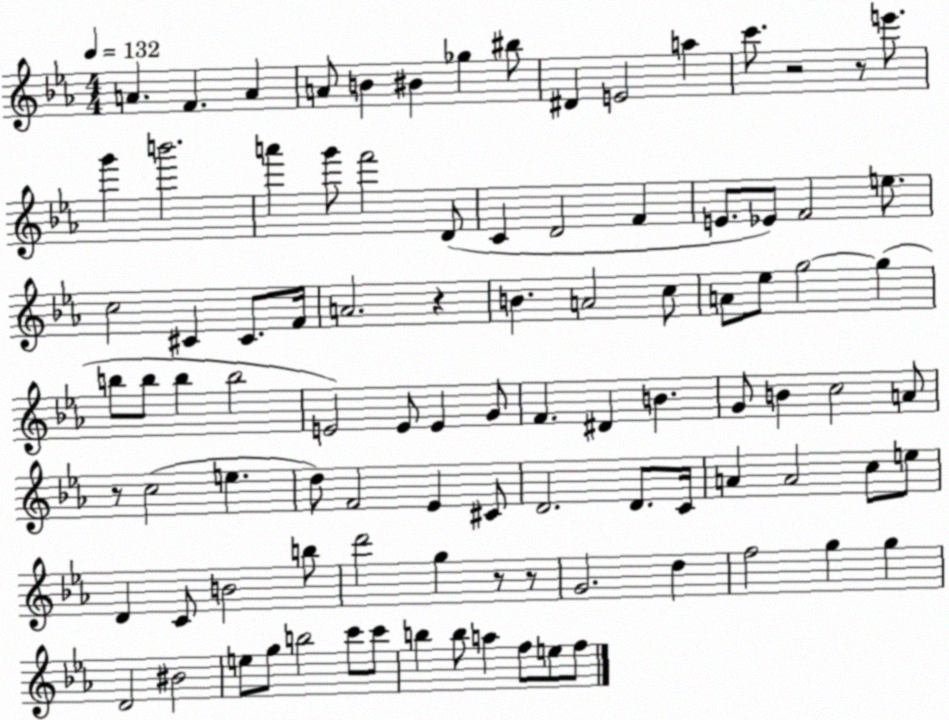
X:1
T:
M:4/4
L:1/8
Q:1/4=132
K:Eb
=A3 F3 =A2 | =A =B2 ^B2 _g2 ^b | ^D2 =E4 =a2 | c'3/2 z4 z =e'3/2 |
g'2 =b'6 | =a'2 g' f'4 (D | C2 D4 F2 | =E3/2 _E) F4 =e3/2 |
c4 ^C2 ^C3/2 F/2 | =A6 z2 | =B3 =A4 c | =A e g4- (g2 |
=b =b =b2 =b4 | =E4) =E =E2 G | F3 ^D2 =B3 | G =B2 c4 =A |
z (c4 =e3 | d) F4 E2 ^C | D6 D3/2 C/2 | =A2 =A4 c =e |
D2 C =B4 =b | d'4 g2 z z | G6 d2 | f4 g2 g2 |
D4 ^B4 | =e g =b4 c' c' | =b2 =b =a2 f =e f |]